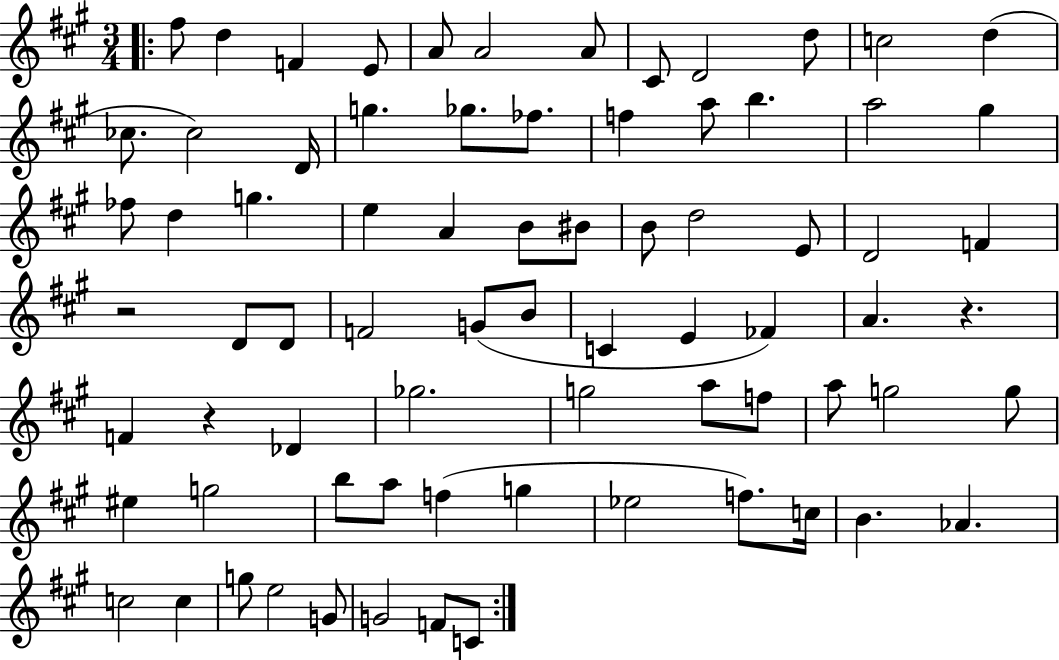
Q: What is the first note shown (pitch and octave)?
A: F#5